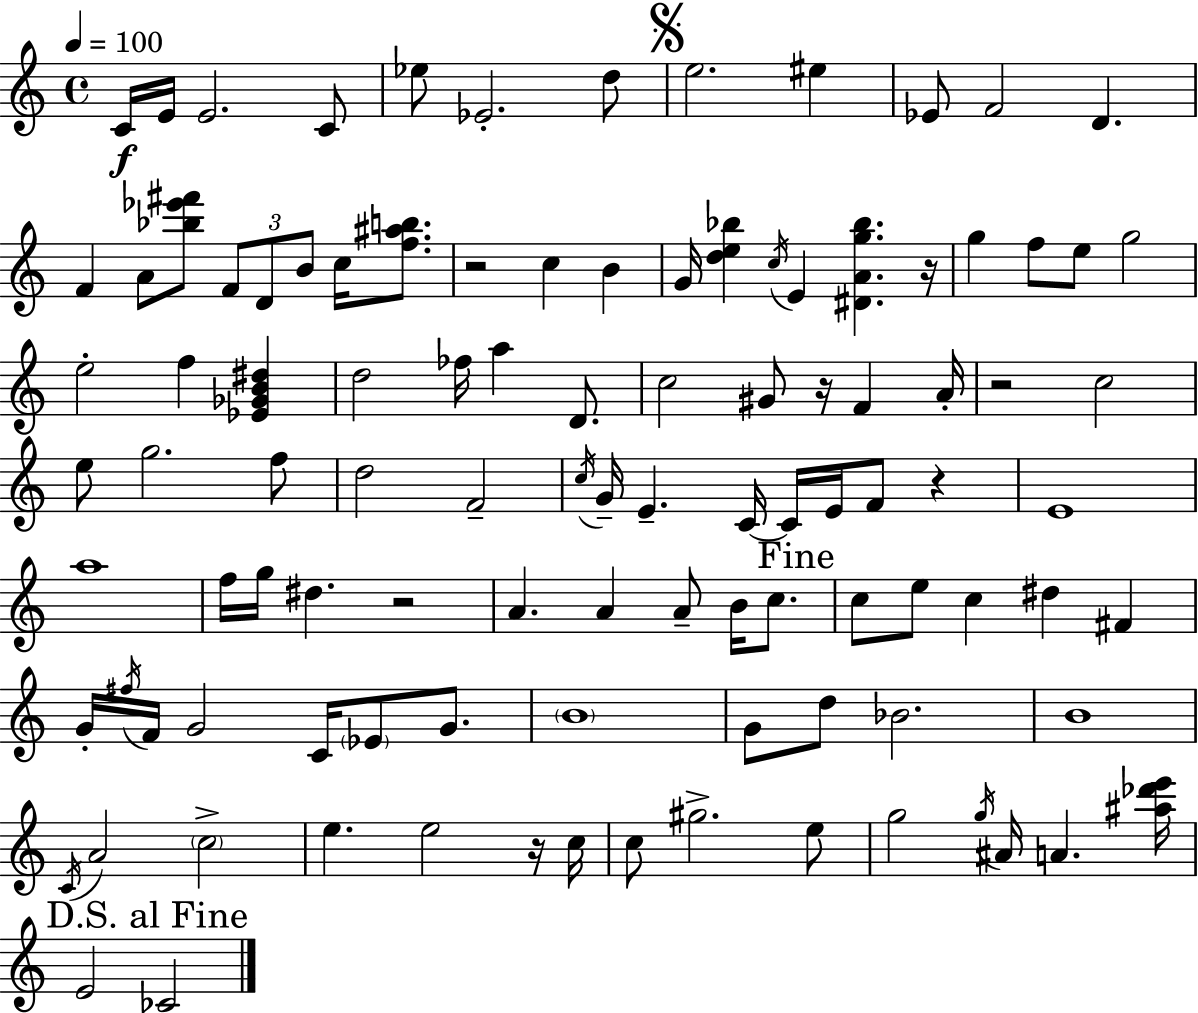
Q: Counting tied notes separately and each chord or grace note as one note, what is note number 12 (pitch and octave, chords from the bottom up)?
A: D4